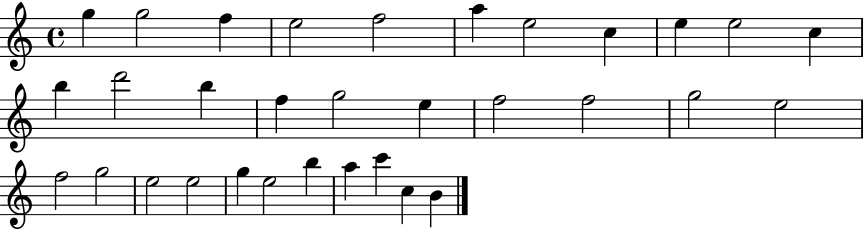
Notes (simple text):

G5/q G5/h F5/q E5/h F5/h A5/q E5/h C5/q E5/q E5/h C5/q B5/q D6/h B5/q F5/q G5/h E5/q F5/h F5/h G5/h E5/h F5/h G5/h E5/h E5/h G5/q E5/h B5/q A5/q C6/q C5/q B4/q